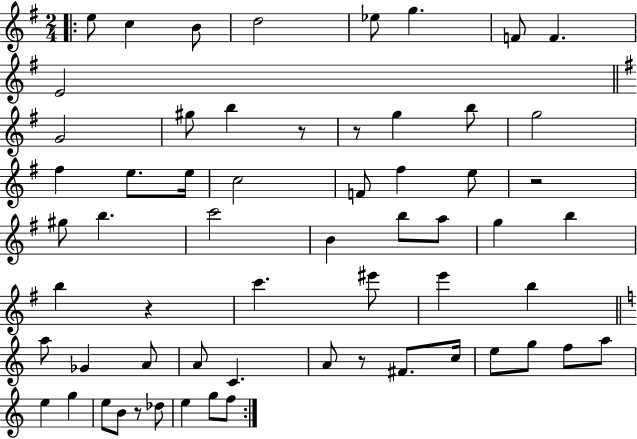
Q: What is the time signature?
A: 2/4